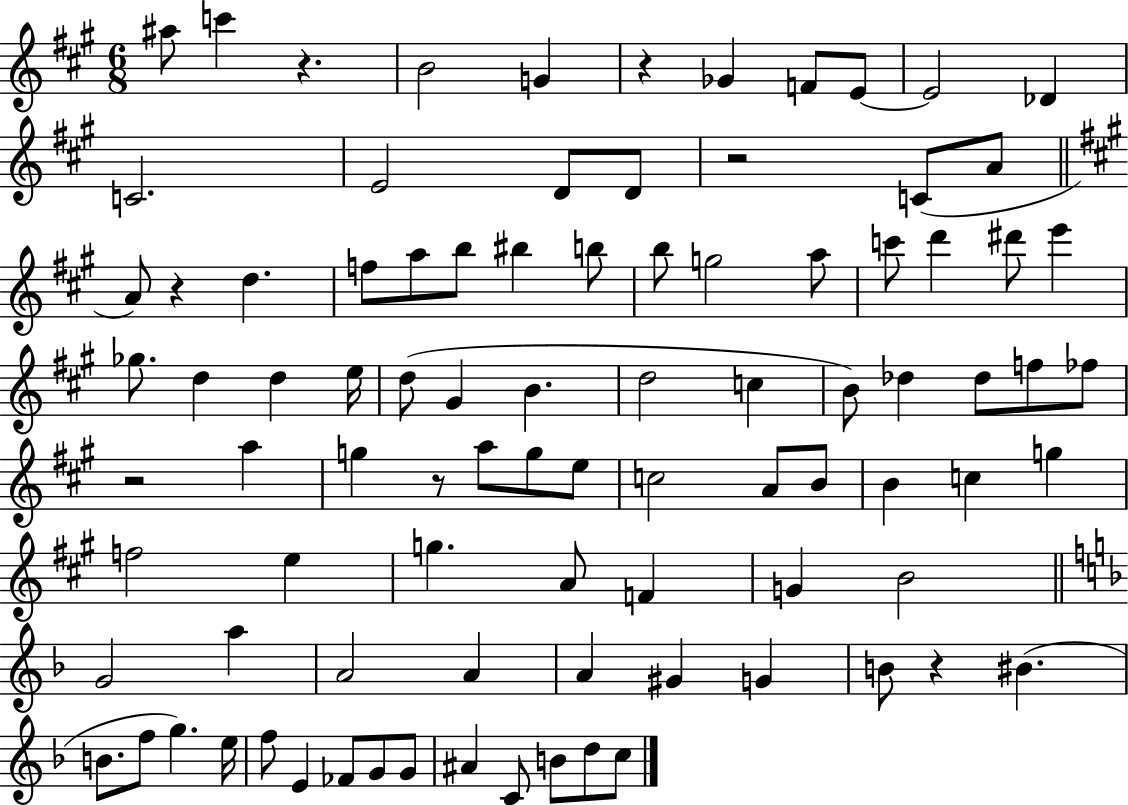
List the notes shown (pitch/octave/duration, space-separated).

A#5/e C6/q R/q. B4/h G4/q R/q Gb4/q F4/e E4/e E4/h Db4/q C4/h. E4/h D4/e D4/e R/h C4/e A4/e A4/e R/q D5/q. F5/e A5/e B5/e B#5/q B5/e B5/e G5/h A5/e C6/e D6/q D#6/e E6/q Gb5/e. D5/q D5/q E5/s D5/e G#4/q B4/q. D5/h C5/q B4/e Db5/q Db5/e F5/e Fb5/e R/h A5/q G5/q R/e A5/e G5/e E5/e C5/h A4/e B4/e B4/q C5/q G5/q F5/h E5/q G5/q. A4/e F4/q G4/q B4/h G4/h A5/q A4/h A4/q A4/q G#4/q G4/q B4/e R/q B#4/q. B4/e. F5/e G5/q. E5/s F5/e E4/q Fb4/e G4/e G4/e A#4/q C4/e B4/e D5/e C5/e